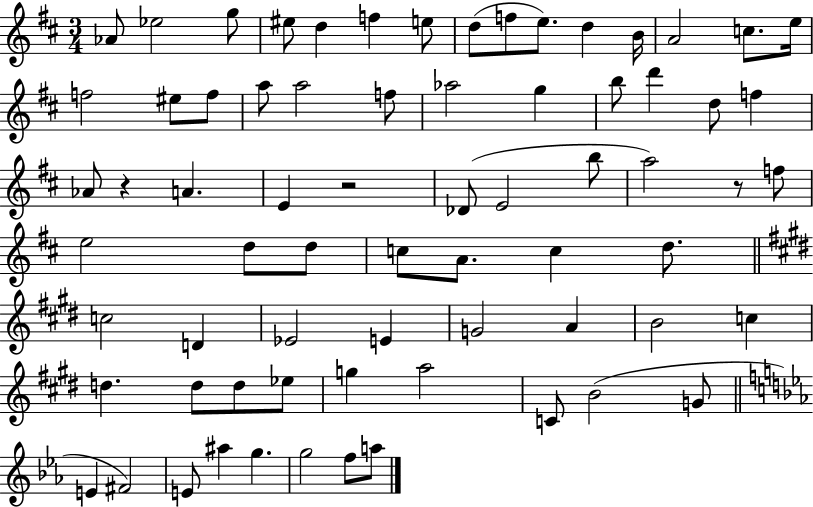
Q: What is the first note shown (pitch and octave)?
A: Ab4